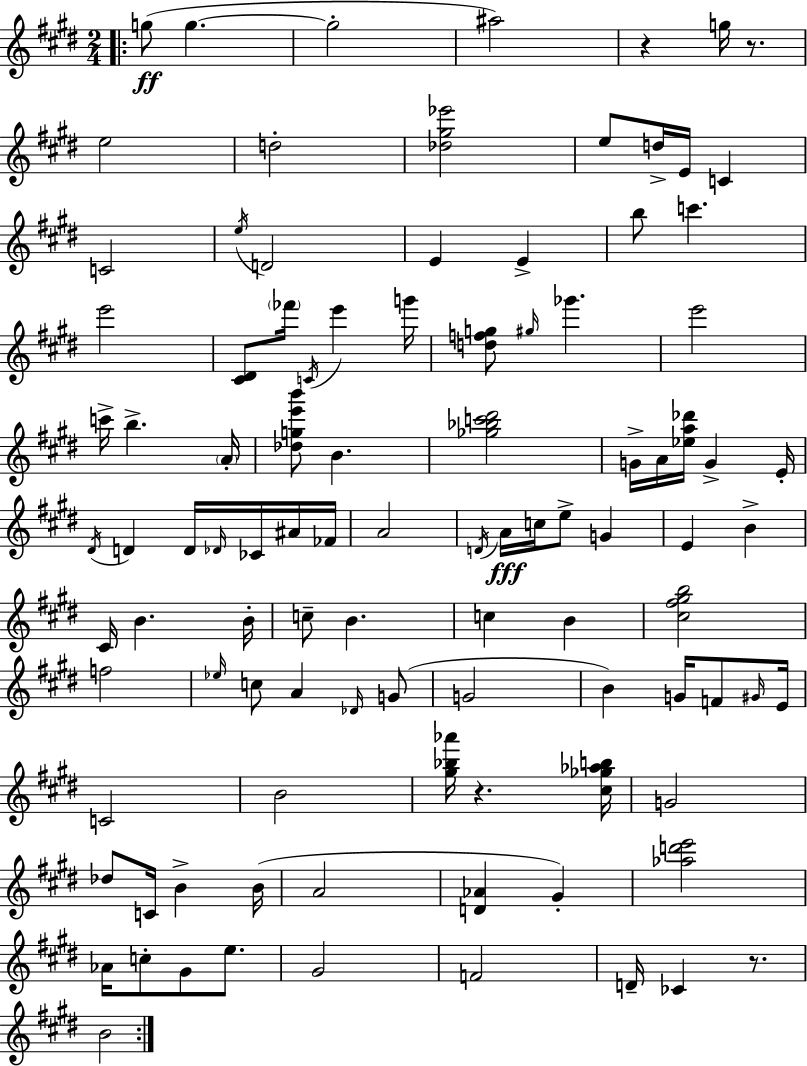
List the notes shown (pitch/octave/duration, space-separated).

G5/e G5/q. G5/h A#5/h R/q G5/s R/e. E5/h D5/h [Db5,G#5,Eb6]/h E5/e D5/s E4/s C4/q C4/h {E5/s} D4/h E4/q E4/q B5/e C6/q. E6/h [C#4,D#4]/e Fb6/s {C4/s} E6/q G6/s [D5,F5,G5]/e {G#5/s} Gb6/q. E6/h C6/s B5/q. A4/s [Db5,G5,E6,B6]/e B4/q. [Gb5,Bb5,C6,D#6]/h G4/s A4/s [Eb5,A5,Db6]/s G4/q E4/s {D#4/s} D4/q D4/s {Db4/s} Cb4/s A#4/s Fb4/s A4/h {D4/s} A4/s C5/s E5/e G4/q E4/q B4/q C#4/s B4/q. B4/s C5/e B4/q. C5/q B4/q [C#5,F#5,G#5,B5]/h F5/h {Eb5/s} C5/e A4/q {Db4/s} G4/e G4/h B4/q G4/s F4/e {G#4/s} E4/s C4/h B4/h [G#5,Bb5,Ab6]/s R/q. [C#5,Gb5,Ab5,B5]/s G4/h Db5/e C4/s B4/q B4/s A4/h [D4,Ab4]/q G#4/q [Ab5,D6,E6]/h Ab4/s C5/e G#4/e E5/e. G#4/h F4/h D4/s Cb4/q R/e. B4/h